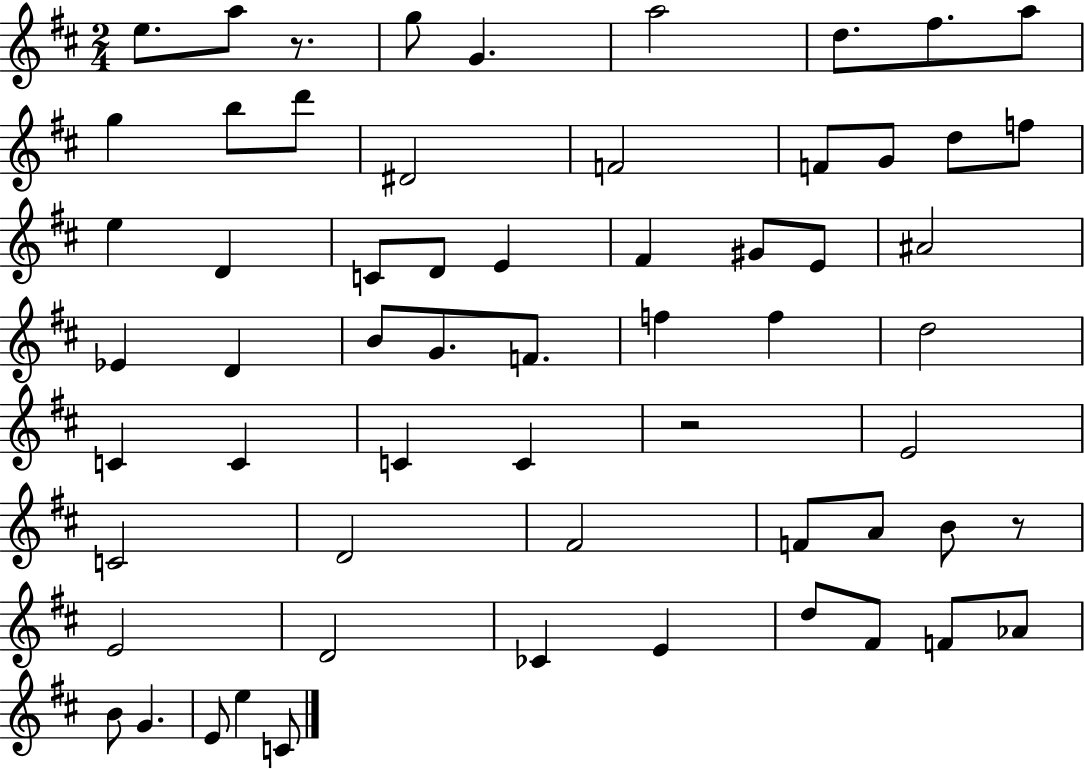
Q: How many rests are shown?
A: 3